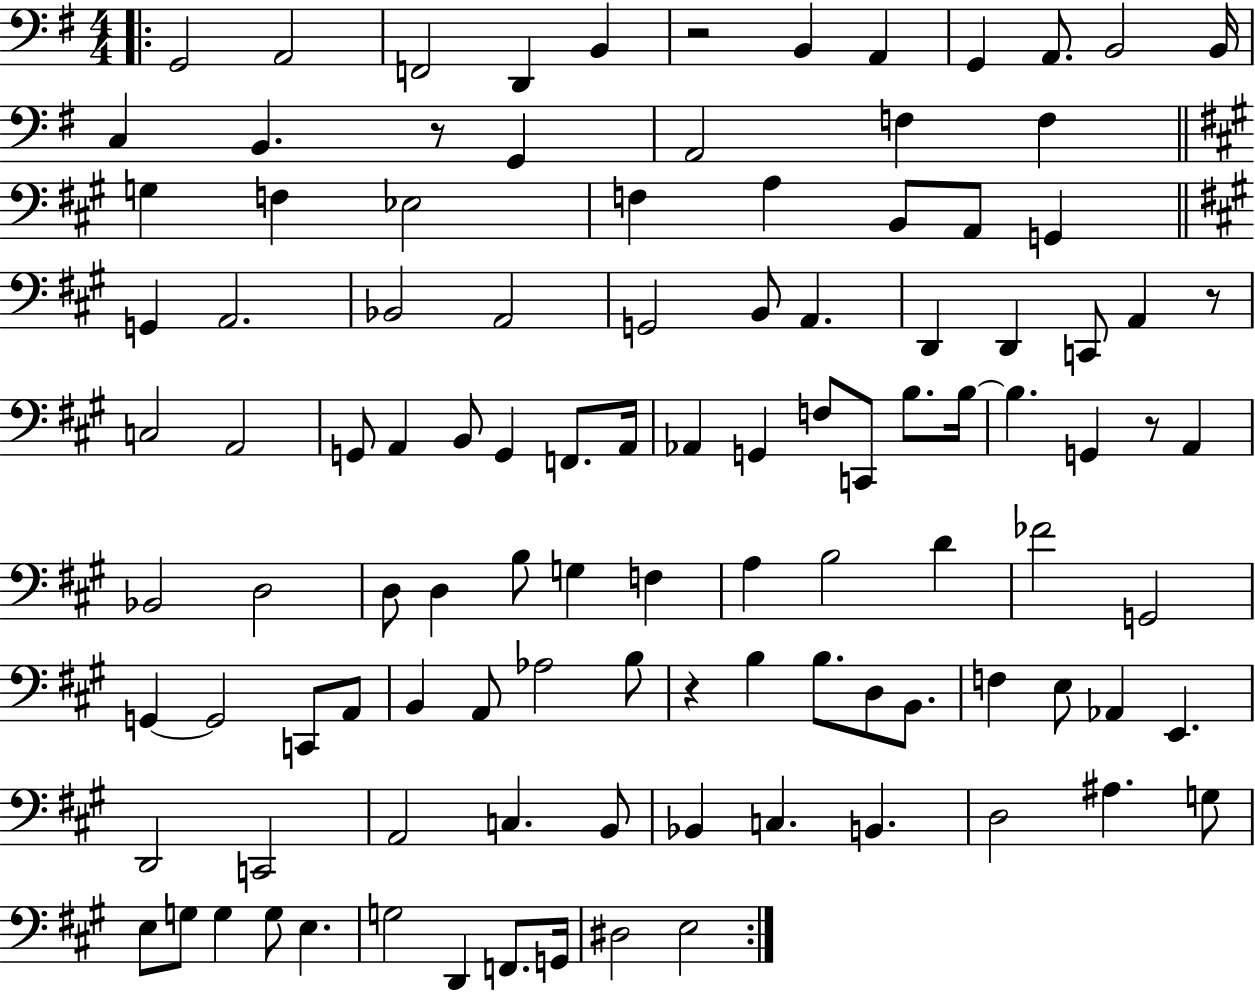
G2/h A2/h F2/h D2/q B2/q R/h B2/q A2/q G2/q A2/e. B2/h B2/s C3/q B2/q. R/e G2/q A2/h F3/q F3/q G3/q F3/q Eb3/h F3/q A3/q B2/e A2/e G2/q G2/q A2/h. Bb2/h A2/h G2/h B2/e A2/q. D2/q D2/q C2/e A2/q R/e C3/h A2/h G2/e A2/q B2/e G2/q F2/e. A2/s Ab2/q G2/q F3/e C2/e B3/e. B3/s B3/q. G2/q R/e A2/q Bb2/h D3/h D3/e D3/q B3/e G3/q F3/q A3/q B3/h D4/q Fb4/h G2/h G2/q G2/h C2/e A2/e B2/q A2/e Ab3/h B3/e R/q B3/q B3/e. D3/e B2/e. F3/q E3/e Ab2/q E2/q. D2/h C2/h A2/h C3/q. B2/e Bb2/q C3/q. B2/q. D3/h A#3/q. G3/e E3/e G3/e G3/q G3/e E3/q. G3/h D2/q F2/e. G2/s D#3/h E3/h